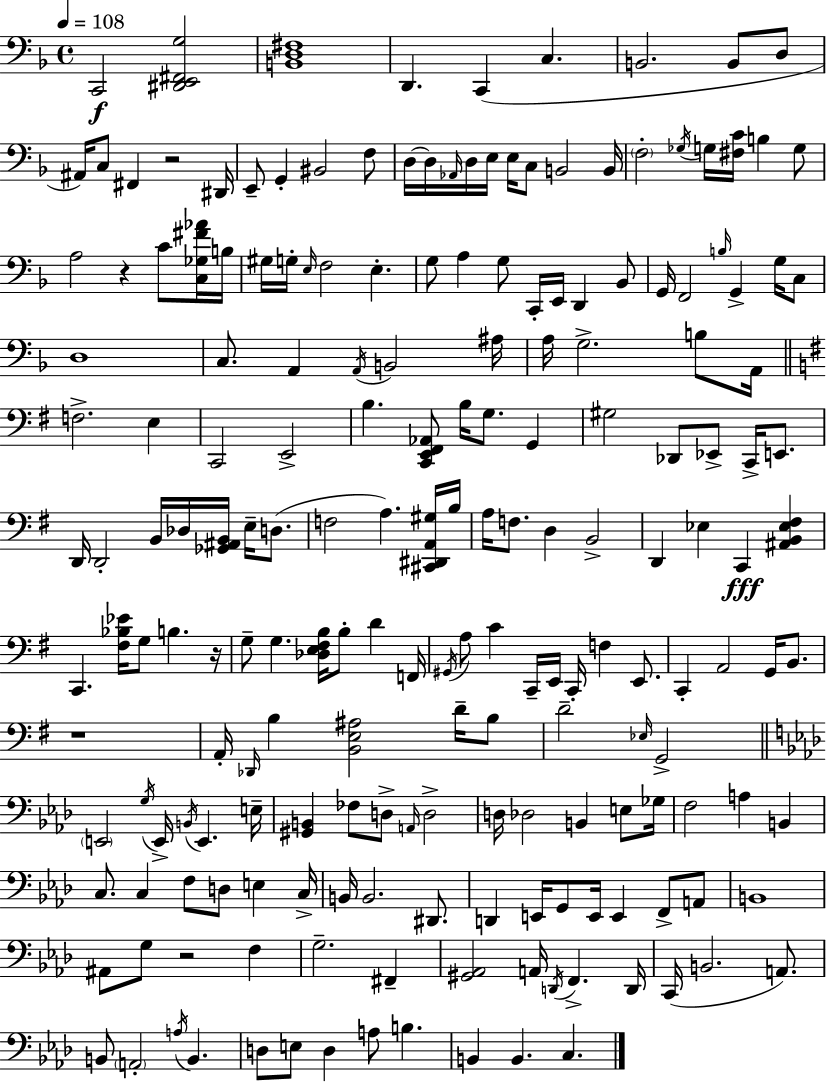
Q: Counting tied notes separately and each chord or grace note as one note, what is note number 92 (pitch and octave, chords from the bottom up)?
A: D3